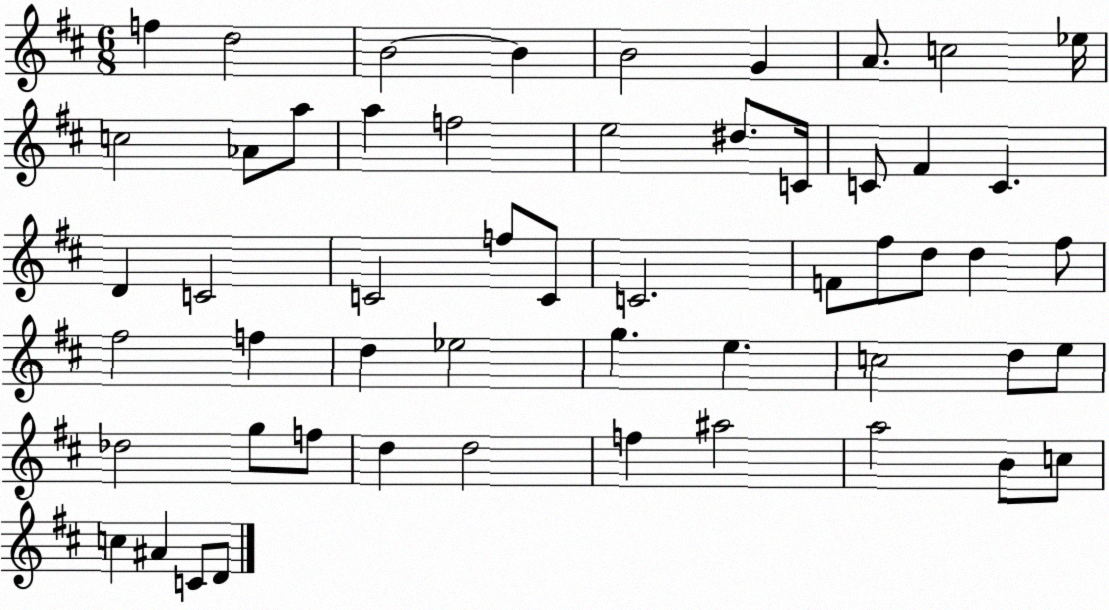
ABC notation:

X:1
T:
M:6/8
L:1/8
K:D
=f2 d4 | B4- B2 | B4 G2 | A3/2 =c4 _e/2 |
=c4 _A =a | a2 =f4 | e4 ^d3/2 =C/2 | =C F2 =C3 |
D2 =C4 | =C4 =f =C | =C6 | =F ^f d d2 ^f |
f4 =f2 | d2 _e4 | g3 e3 | =c4 d e |
_d4 g =f | d2 d4 | =f2 ^a4 | a4 B =c |
=c2 ^A2 =C D |]